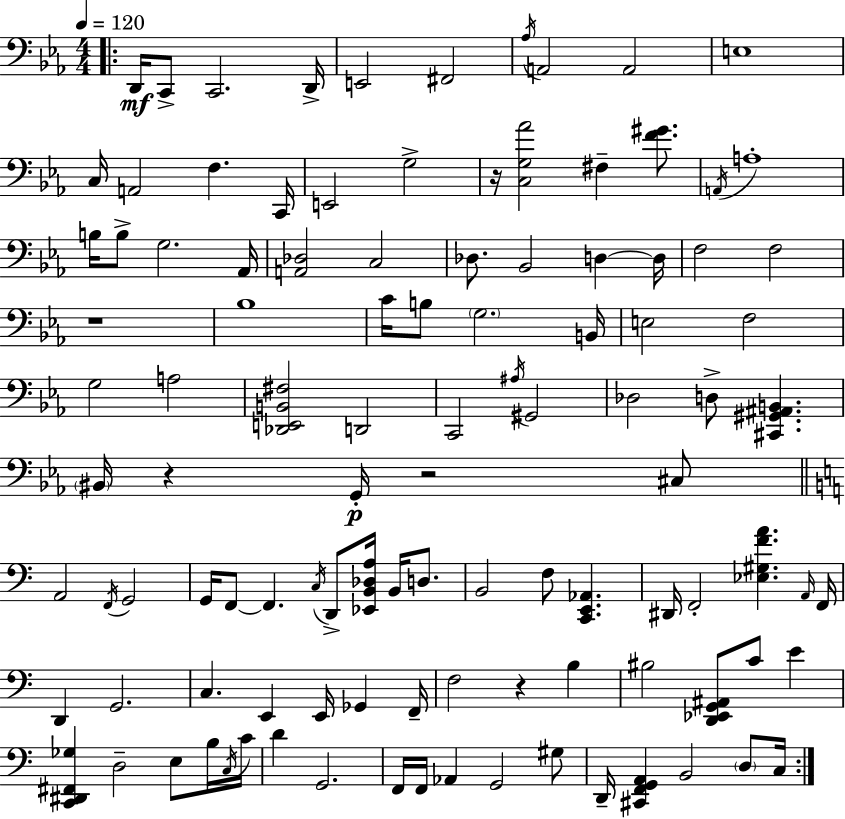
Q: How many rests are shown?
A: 5